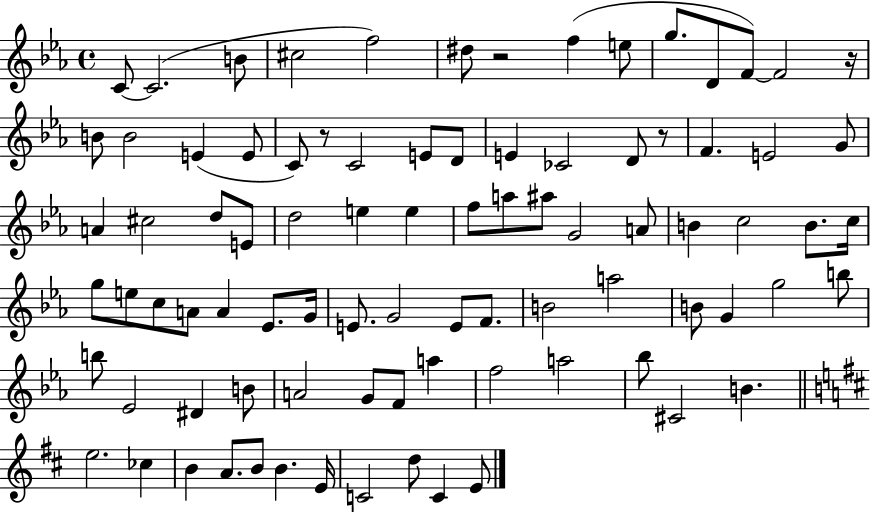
X:1
T:
M:C
L:1/8
K:Eb
C- (C6 =B | ^c4 f4) | ^d z4 (f2 =e | g3/2 D F-) F4 z/2 |
=B =B4 (=E2 =E | C) z C4 =E D | =E2 _C4 D z | F3 =E4 G |
=A2 ^c4 d =E | d4 =e2 =e2 | f =a ^a G4 =A | =B2 c4 =B3/2 c/2 |
g =e c =A =A2 _E3/2 G/2 | =E3/2 G4 =E F3/2 | =B4 =a4 | =B G2 g4 =b |
=b E4 ^D2 =B | =A4 G F =a2 | f4 =a4 | b ^C4 =B3 ||
K:D
e6 _c2 | B2 A3/2 B B3 E/2 | =C4 d =C2 E |]